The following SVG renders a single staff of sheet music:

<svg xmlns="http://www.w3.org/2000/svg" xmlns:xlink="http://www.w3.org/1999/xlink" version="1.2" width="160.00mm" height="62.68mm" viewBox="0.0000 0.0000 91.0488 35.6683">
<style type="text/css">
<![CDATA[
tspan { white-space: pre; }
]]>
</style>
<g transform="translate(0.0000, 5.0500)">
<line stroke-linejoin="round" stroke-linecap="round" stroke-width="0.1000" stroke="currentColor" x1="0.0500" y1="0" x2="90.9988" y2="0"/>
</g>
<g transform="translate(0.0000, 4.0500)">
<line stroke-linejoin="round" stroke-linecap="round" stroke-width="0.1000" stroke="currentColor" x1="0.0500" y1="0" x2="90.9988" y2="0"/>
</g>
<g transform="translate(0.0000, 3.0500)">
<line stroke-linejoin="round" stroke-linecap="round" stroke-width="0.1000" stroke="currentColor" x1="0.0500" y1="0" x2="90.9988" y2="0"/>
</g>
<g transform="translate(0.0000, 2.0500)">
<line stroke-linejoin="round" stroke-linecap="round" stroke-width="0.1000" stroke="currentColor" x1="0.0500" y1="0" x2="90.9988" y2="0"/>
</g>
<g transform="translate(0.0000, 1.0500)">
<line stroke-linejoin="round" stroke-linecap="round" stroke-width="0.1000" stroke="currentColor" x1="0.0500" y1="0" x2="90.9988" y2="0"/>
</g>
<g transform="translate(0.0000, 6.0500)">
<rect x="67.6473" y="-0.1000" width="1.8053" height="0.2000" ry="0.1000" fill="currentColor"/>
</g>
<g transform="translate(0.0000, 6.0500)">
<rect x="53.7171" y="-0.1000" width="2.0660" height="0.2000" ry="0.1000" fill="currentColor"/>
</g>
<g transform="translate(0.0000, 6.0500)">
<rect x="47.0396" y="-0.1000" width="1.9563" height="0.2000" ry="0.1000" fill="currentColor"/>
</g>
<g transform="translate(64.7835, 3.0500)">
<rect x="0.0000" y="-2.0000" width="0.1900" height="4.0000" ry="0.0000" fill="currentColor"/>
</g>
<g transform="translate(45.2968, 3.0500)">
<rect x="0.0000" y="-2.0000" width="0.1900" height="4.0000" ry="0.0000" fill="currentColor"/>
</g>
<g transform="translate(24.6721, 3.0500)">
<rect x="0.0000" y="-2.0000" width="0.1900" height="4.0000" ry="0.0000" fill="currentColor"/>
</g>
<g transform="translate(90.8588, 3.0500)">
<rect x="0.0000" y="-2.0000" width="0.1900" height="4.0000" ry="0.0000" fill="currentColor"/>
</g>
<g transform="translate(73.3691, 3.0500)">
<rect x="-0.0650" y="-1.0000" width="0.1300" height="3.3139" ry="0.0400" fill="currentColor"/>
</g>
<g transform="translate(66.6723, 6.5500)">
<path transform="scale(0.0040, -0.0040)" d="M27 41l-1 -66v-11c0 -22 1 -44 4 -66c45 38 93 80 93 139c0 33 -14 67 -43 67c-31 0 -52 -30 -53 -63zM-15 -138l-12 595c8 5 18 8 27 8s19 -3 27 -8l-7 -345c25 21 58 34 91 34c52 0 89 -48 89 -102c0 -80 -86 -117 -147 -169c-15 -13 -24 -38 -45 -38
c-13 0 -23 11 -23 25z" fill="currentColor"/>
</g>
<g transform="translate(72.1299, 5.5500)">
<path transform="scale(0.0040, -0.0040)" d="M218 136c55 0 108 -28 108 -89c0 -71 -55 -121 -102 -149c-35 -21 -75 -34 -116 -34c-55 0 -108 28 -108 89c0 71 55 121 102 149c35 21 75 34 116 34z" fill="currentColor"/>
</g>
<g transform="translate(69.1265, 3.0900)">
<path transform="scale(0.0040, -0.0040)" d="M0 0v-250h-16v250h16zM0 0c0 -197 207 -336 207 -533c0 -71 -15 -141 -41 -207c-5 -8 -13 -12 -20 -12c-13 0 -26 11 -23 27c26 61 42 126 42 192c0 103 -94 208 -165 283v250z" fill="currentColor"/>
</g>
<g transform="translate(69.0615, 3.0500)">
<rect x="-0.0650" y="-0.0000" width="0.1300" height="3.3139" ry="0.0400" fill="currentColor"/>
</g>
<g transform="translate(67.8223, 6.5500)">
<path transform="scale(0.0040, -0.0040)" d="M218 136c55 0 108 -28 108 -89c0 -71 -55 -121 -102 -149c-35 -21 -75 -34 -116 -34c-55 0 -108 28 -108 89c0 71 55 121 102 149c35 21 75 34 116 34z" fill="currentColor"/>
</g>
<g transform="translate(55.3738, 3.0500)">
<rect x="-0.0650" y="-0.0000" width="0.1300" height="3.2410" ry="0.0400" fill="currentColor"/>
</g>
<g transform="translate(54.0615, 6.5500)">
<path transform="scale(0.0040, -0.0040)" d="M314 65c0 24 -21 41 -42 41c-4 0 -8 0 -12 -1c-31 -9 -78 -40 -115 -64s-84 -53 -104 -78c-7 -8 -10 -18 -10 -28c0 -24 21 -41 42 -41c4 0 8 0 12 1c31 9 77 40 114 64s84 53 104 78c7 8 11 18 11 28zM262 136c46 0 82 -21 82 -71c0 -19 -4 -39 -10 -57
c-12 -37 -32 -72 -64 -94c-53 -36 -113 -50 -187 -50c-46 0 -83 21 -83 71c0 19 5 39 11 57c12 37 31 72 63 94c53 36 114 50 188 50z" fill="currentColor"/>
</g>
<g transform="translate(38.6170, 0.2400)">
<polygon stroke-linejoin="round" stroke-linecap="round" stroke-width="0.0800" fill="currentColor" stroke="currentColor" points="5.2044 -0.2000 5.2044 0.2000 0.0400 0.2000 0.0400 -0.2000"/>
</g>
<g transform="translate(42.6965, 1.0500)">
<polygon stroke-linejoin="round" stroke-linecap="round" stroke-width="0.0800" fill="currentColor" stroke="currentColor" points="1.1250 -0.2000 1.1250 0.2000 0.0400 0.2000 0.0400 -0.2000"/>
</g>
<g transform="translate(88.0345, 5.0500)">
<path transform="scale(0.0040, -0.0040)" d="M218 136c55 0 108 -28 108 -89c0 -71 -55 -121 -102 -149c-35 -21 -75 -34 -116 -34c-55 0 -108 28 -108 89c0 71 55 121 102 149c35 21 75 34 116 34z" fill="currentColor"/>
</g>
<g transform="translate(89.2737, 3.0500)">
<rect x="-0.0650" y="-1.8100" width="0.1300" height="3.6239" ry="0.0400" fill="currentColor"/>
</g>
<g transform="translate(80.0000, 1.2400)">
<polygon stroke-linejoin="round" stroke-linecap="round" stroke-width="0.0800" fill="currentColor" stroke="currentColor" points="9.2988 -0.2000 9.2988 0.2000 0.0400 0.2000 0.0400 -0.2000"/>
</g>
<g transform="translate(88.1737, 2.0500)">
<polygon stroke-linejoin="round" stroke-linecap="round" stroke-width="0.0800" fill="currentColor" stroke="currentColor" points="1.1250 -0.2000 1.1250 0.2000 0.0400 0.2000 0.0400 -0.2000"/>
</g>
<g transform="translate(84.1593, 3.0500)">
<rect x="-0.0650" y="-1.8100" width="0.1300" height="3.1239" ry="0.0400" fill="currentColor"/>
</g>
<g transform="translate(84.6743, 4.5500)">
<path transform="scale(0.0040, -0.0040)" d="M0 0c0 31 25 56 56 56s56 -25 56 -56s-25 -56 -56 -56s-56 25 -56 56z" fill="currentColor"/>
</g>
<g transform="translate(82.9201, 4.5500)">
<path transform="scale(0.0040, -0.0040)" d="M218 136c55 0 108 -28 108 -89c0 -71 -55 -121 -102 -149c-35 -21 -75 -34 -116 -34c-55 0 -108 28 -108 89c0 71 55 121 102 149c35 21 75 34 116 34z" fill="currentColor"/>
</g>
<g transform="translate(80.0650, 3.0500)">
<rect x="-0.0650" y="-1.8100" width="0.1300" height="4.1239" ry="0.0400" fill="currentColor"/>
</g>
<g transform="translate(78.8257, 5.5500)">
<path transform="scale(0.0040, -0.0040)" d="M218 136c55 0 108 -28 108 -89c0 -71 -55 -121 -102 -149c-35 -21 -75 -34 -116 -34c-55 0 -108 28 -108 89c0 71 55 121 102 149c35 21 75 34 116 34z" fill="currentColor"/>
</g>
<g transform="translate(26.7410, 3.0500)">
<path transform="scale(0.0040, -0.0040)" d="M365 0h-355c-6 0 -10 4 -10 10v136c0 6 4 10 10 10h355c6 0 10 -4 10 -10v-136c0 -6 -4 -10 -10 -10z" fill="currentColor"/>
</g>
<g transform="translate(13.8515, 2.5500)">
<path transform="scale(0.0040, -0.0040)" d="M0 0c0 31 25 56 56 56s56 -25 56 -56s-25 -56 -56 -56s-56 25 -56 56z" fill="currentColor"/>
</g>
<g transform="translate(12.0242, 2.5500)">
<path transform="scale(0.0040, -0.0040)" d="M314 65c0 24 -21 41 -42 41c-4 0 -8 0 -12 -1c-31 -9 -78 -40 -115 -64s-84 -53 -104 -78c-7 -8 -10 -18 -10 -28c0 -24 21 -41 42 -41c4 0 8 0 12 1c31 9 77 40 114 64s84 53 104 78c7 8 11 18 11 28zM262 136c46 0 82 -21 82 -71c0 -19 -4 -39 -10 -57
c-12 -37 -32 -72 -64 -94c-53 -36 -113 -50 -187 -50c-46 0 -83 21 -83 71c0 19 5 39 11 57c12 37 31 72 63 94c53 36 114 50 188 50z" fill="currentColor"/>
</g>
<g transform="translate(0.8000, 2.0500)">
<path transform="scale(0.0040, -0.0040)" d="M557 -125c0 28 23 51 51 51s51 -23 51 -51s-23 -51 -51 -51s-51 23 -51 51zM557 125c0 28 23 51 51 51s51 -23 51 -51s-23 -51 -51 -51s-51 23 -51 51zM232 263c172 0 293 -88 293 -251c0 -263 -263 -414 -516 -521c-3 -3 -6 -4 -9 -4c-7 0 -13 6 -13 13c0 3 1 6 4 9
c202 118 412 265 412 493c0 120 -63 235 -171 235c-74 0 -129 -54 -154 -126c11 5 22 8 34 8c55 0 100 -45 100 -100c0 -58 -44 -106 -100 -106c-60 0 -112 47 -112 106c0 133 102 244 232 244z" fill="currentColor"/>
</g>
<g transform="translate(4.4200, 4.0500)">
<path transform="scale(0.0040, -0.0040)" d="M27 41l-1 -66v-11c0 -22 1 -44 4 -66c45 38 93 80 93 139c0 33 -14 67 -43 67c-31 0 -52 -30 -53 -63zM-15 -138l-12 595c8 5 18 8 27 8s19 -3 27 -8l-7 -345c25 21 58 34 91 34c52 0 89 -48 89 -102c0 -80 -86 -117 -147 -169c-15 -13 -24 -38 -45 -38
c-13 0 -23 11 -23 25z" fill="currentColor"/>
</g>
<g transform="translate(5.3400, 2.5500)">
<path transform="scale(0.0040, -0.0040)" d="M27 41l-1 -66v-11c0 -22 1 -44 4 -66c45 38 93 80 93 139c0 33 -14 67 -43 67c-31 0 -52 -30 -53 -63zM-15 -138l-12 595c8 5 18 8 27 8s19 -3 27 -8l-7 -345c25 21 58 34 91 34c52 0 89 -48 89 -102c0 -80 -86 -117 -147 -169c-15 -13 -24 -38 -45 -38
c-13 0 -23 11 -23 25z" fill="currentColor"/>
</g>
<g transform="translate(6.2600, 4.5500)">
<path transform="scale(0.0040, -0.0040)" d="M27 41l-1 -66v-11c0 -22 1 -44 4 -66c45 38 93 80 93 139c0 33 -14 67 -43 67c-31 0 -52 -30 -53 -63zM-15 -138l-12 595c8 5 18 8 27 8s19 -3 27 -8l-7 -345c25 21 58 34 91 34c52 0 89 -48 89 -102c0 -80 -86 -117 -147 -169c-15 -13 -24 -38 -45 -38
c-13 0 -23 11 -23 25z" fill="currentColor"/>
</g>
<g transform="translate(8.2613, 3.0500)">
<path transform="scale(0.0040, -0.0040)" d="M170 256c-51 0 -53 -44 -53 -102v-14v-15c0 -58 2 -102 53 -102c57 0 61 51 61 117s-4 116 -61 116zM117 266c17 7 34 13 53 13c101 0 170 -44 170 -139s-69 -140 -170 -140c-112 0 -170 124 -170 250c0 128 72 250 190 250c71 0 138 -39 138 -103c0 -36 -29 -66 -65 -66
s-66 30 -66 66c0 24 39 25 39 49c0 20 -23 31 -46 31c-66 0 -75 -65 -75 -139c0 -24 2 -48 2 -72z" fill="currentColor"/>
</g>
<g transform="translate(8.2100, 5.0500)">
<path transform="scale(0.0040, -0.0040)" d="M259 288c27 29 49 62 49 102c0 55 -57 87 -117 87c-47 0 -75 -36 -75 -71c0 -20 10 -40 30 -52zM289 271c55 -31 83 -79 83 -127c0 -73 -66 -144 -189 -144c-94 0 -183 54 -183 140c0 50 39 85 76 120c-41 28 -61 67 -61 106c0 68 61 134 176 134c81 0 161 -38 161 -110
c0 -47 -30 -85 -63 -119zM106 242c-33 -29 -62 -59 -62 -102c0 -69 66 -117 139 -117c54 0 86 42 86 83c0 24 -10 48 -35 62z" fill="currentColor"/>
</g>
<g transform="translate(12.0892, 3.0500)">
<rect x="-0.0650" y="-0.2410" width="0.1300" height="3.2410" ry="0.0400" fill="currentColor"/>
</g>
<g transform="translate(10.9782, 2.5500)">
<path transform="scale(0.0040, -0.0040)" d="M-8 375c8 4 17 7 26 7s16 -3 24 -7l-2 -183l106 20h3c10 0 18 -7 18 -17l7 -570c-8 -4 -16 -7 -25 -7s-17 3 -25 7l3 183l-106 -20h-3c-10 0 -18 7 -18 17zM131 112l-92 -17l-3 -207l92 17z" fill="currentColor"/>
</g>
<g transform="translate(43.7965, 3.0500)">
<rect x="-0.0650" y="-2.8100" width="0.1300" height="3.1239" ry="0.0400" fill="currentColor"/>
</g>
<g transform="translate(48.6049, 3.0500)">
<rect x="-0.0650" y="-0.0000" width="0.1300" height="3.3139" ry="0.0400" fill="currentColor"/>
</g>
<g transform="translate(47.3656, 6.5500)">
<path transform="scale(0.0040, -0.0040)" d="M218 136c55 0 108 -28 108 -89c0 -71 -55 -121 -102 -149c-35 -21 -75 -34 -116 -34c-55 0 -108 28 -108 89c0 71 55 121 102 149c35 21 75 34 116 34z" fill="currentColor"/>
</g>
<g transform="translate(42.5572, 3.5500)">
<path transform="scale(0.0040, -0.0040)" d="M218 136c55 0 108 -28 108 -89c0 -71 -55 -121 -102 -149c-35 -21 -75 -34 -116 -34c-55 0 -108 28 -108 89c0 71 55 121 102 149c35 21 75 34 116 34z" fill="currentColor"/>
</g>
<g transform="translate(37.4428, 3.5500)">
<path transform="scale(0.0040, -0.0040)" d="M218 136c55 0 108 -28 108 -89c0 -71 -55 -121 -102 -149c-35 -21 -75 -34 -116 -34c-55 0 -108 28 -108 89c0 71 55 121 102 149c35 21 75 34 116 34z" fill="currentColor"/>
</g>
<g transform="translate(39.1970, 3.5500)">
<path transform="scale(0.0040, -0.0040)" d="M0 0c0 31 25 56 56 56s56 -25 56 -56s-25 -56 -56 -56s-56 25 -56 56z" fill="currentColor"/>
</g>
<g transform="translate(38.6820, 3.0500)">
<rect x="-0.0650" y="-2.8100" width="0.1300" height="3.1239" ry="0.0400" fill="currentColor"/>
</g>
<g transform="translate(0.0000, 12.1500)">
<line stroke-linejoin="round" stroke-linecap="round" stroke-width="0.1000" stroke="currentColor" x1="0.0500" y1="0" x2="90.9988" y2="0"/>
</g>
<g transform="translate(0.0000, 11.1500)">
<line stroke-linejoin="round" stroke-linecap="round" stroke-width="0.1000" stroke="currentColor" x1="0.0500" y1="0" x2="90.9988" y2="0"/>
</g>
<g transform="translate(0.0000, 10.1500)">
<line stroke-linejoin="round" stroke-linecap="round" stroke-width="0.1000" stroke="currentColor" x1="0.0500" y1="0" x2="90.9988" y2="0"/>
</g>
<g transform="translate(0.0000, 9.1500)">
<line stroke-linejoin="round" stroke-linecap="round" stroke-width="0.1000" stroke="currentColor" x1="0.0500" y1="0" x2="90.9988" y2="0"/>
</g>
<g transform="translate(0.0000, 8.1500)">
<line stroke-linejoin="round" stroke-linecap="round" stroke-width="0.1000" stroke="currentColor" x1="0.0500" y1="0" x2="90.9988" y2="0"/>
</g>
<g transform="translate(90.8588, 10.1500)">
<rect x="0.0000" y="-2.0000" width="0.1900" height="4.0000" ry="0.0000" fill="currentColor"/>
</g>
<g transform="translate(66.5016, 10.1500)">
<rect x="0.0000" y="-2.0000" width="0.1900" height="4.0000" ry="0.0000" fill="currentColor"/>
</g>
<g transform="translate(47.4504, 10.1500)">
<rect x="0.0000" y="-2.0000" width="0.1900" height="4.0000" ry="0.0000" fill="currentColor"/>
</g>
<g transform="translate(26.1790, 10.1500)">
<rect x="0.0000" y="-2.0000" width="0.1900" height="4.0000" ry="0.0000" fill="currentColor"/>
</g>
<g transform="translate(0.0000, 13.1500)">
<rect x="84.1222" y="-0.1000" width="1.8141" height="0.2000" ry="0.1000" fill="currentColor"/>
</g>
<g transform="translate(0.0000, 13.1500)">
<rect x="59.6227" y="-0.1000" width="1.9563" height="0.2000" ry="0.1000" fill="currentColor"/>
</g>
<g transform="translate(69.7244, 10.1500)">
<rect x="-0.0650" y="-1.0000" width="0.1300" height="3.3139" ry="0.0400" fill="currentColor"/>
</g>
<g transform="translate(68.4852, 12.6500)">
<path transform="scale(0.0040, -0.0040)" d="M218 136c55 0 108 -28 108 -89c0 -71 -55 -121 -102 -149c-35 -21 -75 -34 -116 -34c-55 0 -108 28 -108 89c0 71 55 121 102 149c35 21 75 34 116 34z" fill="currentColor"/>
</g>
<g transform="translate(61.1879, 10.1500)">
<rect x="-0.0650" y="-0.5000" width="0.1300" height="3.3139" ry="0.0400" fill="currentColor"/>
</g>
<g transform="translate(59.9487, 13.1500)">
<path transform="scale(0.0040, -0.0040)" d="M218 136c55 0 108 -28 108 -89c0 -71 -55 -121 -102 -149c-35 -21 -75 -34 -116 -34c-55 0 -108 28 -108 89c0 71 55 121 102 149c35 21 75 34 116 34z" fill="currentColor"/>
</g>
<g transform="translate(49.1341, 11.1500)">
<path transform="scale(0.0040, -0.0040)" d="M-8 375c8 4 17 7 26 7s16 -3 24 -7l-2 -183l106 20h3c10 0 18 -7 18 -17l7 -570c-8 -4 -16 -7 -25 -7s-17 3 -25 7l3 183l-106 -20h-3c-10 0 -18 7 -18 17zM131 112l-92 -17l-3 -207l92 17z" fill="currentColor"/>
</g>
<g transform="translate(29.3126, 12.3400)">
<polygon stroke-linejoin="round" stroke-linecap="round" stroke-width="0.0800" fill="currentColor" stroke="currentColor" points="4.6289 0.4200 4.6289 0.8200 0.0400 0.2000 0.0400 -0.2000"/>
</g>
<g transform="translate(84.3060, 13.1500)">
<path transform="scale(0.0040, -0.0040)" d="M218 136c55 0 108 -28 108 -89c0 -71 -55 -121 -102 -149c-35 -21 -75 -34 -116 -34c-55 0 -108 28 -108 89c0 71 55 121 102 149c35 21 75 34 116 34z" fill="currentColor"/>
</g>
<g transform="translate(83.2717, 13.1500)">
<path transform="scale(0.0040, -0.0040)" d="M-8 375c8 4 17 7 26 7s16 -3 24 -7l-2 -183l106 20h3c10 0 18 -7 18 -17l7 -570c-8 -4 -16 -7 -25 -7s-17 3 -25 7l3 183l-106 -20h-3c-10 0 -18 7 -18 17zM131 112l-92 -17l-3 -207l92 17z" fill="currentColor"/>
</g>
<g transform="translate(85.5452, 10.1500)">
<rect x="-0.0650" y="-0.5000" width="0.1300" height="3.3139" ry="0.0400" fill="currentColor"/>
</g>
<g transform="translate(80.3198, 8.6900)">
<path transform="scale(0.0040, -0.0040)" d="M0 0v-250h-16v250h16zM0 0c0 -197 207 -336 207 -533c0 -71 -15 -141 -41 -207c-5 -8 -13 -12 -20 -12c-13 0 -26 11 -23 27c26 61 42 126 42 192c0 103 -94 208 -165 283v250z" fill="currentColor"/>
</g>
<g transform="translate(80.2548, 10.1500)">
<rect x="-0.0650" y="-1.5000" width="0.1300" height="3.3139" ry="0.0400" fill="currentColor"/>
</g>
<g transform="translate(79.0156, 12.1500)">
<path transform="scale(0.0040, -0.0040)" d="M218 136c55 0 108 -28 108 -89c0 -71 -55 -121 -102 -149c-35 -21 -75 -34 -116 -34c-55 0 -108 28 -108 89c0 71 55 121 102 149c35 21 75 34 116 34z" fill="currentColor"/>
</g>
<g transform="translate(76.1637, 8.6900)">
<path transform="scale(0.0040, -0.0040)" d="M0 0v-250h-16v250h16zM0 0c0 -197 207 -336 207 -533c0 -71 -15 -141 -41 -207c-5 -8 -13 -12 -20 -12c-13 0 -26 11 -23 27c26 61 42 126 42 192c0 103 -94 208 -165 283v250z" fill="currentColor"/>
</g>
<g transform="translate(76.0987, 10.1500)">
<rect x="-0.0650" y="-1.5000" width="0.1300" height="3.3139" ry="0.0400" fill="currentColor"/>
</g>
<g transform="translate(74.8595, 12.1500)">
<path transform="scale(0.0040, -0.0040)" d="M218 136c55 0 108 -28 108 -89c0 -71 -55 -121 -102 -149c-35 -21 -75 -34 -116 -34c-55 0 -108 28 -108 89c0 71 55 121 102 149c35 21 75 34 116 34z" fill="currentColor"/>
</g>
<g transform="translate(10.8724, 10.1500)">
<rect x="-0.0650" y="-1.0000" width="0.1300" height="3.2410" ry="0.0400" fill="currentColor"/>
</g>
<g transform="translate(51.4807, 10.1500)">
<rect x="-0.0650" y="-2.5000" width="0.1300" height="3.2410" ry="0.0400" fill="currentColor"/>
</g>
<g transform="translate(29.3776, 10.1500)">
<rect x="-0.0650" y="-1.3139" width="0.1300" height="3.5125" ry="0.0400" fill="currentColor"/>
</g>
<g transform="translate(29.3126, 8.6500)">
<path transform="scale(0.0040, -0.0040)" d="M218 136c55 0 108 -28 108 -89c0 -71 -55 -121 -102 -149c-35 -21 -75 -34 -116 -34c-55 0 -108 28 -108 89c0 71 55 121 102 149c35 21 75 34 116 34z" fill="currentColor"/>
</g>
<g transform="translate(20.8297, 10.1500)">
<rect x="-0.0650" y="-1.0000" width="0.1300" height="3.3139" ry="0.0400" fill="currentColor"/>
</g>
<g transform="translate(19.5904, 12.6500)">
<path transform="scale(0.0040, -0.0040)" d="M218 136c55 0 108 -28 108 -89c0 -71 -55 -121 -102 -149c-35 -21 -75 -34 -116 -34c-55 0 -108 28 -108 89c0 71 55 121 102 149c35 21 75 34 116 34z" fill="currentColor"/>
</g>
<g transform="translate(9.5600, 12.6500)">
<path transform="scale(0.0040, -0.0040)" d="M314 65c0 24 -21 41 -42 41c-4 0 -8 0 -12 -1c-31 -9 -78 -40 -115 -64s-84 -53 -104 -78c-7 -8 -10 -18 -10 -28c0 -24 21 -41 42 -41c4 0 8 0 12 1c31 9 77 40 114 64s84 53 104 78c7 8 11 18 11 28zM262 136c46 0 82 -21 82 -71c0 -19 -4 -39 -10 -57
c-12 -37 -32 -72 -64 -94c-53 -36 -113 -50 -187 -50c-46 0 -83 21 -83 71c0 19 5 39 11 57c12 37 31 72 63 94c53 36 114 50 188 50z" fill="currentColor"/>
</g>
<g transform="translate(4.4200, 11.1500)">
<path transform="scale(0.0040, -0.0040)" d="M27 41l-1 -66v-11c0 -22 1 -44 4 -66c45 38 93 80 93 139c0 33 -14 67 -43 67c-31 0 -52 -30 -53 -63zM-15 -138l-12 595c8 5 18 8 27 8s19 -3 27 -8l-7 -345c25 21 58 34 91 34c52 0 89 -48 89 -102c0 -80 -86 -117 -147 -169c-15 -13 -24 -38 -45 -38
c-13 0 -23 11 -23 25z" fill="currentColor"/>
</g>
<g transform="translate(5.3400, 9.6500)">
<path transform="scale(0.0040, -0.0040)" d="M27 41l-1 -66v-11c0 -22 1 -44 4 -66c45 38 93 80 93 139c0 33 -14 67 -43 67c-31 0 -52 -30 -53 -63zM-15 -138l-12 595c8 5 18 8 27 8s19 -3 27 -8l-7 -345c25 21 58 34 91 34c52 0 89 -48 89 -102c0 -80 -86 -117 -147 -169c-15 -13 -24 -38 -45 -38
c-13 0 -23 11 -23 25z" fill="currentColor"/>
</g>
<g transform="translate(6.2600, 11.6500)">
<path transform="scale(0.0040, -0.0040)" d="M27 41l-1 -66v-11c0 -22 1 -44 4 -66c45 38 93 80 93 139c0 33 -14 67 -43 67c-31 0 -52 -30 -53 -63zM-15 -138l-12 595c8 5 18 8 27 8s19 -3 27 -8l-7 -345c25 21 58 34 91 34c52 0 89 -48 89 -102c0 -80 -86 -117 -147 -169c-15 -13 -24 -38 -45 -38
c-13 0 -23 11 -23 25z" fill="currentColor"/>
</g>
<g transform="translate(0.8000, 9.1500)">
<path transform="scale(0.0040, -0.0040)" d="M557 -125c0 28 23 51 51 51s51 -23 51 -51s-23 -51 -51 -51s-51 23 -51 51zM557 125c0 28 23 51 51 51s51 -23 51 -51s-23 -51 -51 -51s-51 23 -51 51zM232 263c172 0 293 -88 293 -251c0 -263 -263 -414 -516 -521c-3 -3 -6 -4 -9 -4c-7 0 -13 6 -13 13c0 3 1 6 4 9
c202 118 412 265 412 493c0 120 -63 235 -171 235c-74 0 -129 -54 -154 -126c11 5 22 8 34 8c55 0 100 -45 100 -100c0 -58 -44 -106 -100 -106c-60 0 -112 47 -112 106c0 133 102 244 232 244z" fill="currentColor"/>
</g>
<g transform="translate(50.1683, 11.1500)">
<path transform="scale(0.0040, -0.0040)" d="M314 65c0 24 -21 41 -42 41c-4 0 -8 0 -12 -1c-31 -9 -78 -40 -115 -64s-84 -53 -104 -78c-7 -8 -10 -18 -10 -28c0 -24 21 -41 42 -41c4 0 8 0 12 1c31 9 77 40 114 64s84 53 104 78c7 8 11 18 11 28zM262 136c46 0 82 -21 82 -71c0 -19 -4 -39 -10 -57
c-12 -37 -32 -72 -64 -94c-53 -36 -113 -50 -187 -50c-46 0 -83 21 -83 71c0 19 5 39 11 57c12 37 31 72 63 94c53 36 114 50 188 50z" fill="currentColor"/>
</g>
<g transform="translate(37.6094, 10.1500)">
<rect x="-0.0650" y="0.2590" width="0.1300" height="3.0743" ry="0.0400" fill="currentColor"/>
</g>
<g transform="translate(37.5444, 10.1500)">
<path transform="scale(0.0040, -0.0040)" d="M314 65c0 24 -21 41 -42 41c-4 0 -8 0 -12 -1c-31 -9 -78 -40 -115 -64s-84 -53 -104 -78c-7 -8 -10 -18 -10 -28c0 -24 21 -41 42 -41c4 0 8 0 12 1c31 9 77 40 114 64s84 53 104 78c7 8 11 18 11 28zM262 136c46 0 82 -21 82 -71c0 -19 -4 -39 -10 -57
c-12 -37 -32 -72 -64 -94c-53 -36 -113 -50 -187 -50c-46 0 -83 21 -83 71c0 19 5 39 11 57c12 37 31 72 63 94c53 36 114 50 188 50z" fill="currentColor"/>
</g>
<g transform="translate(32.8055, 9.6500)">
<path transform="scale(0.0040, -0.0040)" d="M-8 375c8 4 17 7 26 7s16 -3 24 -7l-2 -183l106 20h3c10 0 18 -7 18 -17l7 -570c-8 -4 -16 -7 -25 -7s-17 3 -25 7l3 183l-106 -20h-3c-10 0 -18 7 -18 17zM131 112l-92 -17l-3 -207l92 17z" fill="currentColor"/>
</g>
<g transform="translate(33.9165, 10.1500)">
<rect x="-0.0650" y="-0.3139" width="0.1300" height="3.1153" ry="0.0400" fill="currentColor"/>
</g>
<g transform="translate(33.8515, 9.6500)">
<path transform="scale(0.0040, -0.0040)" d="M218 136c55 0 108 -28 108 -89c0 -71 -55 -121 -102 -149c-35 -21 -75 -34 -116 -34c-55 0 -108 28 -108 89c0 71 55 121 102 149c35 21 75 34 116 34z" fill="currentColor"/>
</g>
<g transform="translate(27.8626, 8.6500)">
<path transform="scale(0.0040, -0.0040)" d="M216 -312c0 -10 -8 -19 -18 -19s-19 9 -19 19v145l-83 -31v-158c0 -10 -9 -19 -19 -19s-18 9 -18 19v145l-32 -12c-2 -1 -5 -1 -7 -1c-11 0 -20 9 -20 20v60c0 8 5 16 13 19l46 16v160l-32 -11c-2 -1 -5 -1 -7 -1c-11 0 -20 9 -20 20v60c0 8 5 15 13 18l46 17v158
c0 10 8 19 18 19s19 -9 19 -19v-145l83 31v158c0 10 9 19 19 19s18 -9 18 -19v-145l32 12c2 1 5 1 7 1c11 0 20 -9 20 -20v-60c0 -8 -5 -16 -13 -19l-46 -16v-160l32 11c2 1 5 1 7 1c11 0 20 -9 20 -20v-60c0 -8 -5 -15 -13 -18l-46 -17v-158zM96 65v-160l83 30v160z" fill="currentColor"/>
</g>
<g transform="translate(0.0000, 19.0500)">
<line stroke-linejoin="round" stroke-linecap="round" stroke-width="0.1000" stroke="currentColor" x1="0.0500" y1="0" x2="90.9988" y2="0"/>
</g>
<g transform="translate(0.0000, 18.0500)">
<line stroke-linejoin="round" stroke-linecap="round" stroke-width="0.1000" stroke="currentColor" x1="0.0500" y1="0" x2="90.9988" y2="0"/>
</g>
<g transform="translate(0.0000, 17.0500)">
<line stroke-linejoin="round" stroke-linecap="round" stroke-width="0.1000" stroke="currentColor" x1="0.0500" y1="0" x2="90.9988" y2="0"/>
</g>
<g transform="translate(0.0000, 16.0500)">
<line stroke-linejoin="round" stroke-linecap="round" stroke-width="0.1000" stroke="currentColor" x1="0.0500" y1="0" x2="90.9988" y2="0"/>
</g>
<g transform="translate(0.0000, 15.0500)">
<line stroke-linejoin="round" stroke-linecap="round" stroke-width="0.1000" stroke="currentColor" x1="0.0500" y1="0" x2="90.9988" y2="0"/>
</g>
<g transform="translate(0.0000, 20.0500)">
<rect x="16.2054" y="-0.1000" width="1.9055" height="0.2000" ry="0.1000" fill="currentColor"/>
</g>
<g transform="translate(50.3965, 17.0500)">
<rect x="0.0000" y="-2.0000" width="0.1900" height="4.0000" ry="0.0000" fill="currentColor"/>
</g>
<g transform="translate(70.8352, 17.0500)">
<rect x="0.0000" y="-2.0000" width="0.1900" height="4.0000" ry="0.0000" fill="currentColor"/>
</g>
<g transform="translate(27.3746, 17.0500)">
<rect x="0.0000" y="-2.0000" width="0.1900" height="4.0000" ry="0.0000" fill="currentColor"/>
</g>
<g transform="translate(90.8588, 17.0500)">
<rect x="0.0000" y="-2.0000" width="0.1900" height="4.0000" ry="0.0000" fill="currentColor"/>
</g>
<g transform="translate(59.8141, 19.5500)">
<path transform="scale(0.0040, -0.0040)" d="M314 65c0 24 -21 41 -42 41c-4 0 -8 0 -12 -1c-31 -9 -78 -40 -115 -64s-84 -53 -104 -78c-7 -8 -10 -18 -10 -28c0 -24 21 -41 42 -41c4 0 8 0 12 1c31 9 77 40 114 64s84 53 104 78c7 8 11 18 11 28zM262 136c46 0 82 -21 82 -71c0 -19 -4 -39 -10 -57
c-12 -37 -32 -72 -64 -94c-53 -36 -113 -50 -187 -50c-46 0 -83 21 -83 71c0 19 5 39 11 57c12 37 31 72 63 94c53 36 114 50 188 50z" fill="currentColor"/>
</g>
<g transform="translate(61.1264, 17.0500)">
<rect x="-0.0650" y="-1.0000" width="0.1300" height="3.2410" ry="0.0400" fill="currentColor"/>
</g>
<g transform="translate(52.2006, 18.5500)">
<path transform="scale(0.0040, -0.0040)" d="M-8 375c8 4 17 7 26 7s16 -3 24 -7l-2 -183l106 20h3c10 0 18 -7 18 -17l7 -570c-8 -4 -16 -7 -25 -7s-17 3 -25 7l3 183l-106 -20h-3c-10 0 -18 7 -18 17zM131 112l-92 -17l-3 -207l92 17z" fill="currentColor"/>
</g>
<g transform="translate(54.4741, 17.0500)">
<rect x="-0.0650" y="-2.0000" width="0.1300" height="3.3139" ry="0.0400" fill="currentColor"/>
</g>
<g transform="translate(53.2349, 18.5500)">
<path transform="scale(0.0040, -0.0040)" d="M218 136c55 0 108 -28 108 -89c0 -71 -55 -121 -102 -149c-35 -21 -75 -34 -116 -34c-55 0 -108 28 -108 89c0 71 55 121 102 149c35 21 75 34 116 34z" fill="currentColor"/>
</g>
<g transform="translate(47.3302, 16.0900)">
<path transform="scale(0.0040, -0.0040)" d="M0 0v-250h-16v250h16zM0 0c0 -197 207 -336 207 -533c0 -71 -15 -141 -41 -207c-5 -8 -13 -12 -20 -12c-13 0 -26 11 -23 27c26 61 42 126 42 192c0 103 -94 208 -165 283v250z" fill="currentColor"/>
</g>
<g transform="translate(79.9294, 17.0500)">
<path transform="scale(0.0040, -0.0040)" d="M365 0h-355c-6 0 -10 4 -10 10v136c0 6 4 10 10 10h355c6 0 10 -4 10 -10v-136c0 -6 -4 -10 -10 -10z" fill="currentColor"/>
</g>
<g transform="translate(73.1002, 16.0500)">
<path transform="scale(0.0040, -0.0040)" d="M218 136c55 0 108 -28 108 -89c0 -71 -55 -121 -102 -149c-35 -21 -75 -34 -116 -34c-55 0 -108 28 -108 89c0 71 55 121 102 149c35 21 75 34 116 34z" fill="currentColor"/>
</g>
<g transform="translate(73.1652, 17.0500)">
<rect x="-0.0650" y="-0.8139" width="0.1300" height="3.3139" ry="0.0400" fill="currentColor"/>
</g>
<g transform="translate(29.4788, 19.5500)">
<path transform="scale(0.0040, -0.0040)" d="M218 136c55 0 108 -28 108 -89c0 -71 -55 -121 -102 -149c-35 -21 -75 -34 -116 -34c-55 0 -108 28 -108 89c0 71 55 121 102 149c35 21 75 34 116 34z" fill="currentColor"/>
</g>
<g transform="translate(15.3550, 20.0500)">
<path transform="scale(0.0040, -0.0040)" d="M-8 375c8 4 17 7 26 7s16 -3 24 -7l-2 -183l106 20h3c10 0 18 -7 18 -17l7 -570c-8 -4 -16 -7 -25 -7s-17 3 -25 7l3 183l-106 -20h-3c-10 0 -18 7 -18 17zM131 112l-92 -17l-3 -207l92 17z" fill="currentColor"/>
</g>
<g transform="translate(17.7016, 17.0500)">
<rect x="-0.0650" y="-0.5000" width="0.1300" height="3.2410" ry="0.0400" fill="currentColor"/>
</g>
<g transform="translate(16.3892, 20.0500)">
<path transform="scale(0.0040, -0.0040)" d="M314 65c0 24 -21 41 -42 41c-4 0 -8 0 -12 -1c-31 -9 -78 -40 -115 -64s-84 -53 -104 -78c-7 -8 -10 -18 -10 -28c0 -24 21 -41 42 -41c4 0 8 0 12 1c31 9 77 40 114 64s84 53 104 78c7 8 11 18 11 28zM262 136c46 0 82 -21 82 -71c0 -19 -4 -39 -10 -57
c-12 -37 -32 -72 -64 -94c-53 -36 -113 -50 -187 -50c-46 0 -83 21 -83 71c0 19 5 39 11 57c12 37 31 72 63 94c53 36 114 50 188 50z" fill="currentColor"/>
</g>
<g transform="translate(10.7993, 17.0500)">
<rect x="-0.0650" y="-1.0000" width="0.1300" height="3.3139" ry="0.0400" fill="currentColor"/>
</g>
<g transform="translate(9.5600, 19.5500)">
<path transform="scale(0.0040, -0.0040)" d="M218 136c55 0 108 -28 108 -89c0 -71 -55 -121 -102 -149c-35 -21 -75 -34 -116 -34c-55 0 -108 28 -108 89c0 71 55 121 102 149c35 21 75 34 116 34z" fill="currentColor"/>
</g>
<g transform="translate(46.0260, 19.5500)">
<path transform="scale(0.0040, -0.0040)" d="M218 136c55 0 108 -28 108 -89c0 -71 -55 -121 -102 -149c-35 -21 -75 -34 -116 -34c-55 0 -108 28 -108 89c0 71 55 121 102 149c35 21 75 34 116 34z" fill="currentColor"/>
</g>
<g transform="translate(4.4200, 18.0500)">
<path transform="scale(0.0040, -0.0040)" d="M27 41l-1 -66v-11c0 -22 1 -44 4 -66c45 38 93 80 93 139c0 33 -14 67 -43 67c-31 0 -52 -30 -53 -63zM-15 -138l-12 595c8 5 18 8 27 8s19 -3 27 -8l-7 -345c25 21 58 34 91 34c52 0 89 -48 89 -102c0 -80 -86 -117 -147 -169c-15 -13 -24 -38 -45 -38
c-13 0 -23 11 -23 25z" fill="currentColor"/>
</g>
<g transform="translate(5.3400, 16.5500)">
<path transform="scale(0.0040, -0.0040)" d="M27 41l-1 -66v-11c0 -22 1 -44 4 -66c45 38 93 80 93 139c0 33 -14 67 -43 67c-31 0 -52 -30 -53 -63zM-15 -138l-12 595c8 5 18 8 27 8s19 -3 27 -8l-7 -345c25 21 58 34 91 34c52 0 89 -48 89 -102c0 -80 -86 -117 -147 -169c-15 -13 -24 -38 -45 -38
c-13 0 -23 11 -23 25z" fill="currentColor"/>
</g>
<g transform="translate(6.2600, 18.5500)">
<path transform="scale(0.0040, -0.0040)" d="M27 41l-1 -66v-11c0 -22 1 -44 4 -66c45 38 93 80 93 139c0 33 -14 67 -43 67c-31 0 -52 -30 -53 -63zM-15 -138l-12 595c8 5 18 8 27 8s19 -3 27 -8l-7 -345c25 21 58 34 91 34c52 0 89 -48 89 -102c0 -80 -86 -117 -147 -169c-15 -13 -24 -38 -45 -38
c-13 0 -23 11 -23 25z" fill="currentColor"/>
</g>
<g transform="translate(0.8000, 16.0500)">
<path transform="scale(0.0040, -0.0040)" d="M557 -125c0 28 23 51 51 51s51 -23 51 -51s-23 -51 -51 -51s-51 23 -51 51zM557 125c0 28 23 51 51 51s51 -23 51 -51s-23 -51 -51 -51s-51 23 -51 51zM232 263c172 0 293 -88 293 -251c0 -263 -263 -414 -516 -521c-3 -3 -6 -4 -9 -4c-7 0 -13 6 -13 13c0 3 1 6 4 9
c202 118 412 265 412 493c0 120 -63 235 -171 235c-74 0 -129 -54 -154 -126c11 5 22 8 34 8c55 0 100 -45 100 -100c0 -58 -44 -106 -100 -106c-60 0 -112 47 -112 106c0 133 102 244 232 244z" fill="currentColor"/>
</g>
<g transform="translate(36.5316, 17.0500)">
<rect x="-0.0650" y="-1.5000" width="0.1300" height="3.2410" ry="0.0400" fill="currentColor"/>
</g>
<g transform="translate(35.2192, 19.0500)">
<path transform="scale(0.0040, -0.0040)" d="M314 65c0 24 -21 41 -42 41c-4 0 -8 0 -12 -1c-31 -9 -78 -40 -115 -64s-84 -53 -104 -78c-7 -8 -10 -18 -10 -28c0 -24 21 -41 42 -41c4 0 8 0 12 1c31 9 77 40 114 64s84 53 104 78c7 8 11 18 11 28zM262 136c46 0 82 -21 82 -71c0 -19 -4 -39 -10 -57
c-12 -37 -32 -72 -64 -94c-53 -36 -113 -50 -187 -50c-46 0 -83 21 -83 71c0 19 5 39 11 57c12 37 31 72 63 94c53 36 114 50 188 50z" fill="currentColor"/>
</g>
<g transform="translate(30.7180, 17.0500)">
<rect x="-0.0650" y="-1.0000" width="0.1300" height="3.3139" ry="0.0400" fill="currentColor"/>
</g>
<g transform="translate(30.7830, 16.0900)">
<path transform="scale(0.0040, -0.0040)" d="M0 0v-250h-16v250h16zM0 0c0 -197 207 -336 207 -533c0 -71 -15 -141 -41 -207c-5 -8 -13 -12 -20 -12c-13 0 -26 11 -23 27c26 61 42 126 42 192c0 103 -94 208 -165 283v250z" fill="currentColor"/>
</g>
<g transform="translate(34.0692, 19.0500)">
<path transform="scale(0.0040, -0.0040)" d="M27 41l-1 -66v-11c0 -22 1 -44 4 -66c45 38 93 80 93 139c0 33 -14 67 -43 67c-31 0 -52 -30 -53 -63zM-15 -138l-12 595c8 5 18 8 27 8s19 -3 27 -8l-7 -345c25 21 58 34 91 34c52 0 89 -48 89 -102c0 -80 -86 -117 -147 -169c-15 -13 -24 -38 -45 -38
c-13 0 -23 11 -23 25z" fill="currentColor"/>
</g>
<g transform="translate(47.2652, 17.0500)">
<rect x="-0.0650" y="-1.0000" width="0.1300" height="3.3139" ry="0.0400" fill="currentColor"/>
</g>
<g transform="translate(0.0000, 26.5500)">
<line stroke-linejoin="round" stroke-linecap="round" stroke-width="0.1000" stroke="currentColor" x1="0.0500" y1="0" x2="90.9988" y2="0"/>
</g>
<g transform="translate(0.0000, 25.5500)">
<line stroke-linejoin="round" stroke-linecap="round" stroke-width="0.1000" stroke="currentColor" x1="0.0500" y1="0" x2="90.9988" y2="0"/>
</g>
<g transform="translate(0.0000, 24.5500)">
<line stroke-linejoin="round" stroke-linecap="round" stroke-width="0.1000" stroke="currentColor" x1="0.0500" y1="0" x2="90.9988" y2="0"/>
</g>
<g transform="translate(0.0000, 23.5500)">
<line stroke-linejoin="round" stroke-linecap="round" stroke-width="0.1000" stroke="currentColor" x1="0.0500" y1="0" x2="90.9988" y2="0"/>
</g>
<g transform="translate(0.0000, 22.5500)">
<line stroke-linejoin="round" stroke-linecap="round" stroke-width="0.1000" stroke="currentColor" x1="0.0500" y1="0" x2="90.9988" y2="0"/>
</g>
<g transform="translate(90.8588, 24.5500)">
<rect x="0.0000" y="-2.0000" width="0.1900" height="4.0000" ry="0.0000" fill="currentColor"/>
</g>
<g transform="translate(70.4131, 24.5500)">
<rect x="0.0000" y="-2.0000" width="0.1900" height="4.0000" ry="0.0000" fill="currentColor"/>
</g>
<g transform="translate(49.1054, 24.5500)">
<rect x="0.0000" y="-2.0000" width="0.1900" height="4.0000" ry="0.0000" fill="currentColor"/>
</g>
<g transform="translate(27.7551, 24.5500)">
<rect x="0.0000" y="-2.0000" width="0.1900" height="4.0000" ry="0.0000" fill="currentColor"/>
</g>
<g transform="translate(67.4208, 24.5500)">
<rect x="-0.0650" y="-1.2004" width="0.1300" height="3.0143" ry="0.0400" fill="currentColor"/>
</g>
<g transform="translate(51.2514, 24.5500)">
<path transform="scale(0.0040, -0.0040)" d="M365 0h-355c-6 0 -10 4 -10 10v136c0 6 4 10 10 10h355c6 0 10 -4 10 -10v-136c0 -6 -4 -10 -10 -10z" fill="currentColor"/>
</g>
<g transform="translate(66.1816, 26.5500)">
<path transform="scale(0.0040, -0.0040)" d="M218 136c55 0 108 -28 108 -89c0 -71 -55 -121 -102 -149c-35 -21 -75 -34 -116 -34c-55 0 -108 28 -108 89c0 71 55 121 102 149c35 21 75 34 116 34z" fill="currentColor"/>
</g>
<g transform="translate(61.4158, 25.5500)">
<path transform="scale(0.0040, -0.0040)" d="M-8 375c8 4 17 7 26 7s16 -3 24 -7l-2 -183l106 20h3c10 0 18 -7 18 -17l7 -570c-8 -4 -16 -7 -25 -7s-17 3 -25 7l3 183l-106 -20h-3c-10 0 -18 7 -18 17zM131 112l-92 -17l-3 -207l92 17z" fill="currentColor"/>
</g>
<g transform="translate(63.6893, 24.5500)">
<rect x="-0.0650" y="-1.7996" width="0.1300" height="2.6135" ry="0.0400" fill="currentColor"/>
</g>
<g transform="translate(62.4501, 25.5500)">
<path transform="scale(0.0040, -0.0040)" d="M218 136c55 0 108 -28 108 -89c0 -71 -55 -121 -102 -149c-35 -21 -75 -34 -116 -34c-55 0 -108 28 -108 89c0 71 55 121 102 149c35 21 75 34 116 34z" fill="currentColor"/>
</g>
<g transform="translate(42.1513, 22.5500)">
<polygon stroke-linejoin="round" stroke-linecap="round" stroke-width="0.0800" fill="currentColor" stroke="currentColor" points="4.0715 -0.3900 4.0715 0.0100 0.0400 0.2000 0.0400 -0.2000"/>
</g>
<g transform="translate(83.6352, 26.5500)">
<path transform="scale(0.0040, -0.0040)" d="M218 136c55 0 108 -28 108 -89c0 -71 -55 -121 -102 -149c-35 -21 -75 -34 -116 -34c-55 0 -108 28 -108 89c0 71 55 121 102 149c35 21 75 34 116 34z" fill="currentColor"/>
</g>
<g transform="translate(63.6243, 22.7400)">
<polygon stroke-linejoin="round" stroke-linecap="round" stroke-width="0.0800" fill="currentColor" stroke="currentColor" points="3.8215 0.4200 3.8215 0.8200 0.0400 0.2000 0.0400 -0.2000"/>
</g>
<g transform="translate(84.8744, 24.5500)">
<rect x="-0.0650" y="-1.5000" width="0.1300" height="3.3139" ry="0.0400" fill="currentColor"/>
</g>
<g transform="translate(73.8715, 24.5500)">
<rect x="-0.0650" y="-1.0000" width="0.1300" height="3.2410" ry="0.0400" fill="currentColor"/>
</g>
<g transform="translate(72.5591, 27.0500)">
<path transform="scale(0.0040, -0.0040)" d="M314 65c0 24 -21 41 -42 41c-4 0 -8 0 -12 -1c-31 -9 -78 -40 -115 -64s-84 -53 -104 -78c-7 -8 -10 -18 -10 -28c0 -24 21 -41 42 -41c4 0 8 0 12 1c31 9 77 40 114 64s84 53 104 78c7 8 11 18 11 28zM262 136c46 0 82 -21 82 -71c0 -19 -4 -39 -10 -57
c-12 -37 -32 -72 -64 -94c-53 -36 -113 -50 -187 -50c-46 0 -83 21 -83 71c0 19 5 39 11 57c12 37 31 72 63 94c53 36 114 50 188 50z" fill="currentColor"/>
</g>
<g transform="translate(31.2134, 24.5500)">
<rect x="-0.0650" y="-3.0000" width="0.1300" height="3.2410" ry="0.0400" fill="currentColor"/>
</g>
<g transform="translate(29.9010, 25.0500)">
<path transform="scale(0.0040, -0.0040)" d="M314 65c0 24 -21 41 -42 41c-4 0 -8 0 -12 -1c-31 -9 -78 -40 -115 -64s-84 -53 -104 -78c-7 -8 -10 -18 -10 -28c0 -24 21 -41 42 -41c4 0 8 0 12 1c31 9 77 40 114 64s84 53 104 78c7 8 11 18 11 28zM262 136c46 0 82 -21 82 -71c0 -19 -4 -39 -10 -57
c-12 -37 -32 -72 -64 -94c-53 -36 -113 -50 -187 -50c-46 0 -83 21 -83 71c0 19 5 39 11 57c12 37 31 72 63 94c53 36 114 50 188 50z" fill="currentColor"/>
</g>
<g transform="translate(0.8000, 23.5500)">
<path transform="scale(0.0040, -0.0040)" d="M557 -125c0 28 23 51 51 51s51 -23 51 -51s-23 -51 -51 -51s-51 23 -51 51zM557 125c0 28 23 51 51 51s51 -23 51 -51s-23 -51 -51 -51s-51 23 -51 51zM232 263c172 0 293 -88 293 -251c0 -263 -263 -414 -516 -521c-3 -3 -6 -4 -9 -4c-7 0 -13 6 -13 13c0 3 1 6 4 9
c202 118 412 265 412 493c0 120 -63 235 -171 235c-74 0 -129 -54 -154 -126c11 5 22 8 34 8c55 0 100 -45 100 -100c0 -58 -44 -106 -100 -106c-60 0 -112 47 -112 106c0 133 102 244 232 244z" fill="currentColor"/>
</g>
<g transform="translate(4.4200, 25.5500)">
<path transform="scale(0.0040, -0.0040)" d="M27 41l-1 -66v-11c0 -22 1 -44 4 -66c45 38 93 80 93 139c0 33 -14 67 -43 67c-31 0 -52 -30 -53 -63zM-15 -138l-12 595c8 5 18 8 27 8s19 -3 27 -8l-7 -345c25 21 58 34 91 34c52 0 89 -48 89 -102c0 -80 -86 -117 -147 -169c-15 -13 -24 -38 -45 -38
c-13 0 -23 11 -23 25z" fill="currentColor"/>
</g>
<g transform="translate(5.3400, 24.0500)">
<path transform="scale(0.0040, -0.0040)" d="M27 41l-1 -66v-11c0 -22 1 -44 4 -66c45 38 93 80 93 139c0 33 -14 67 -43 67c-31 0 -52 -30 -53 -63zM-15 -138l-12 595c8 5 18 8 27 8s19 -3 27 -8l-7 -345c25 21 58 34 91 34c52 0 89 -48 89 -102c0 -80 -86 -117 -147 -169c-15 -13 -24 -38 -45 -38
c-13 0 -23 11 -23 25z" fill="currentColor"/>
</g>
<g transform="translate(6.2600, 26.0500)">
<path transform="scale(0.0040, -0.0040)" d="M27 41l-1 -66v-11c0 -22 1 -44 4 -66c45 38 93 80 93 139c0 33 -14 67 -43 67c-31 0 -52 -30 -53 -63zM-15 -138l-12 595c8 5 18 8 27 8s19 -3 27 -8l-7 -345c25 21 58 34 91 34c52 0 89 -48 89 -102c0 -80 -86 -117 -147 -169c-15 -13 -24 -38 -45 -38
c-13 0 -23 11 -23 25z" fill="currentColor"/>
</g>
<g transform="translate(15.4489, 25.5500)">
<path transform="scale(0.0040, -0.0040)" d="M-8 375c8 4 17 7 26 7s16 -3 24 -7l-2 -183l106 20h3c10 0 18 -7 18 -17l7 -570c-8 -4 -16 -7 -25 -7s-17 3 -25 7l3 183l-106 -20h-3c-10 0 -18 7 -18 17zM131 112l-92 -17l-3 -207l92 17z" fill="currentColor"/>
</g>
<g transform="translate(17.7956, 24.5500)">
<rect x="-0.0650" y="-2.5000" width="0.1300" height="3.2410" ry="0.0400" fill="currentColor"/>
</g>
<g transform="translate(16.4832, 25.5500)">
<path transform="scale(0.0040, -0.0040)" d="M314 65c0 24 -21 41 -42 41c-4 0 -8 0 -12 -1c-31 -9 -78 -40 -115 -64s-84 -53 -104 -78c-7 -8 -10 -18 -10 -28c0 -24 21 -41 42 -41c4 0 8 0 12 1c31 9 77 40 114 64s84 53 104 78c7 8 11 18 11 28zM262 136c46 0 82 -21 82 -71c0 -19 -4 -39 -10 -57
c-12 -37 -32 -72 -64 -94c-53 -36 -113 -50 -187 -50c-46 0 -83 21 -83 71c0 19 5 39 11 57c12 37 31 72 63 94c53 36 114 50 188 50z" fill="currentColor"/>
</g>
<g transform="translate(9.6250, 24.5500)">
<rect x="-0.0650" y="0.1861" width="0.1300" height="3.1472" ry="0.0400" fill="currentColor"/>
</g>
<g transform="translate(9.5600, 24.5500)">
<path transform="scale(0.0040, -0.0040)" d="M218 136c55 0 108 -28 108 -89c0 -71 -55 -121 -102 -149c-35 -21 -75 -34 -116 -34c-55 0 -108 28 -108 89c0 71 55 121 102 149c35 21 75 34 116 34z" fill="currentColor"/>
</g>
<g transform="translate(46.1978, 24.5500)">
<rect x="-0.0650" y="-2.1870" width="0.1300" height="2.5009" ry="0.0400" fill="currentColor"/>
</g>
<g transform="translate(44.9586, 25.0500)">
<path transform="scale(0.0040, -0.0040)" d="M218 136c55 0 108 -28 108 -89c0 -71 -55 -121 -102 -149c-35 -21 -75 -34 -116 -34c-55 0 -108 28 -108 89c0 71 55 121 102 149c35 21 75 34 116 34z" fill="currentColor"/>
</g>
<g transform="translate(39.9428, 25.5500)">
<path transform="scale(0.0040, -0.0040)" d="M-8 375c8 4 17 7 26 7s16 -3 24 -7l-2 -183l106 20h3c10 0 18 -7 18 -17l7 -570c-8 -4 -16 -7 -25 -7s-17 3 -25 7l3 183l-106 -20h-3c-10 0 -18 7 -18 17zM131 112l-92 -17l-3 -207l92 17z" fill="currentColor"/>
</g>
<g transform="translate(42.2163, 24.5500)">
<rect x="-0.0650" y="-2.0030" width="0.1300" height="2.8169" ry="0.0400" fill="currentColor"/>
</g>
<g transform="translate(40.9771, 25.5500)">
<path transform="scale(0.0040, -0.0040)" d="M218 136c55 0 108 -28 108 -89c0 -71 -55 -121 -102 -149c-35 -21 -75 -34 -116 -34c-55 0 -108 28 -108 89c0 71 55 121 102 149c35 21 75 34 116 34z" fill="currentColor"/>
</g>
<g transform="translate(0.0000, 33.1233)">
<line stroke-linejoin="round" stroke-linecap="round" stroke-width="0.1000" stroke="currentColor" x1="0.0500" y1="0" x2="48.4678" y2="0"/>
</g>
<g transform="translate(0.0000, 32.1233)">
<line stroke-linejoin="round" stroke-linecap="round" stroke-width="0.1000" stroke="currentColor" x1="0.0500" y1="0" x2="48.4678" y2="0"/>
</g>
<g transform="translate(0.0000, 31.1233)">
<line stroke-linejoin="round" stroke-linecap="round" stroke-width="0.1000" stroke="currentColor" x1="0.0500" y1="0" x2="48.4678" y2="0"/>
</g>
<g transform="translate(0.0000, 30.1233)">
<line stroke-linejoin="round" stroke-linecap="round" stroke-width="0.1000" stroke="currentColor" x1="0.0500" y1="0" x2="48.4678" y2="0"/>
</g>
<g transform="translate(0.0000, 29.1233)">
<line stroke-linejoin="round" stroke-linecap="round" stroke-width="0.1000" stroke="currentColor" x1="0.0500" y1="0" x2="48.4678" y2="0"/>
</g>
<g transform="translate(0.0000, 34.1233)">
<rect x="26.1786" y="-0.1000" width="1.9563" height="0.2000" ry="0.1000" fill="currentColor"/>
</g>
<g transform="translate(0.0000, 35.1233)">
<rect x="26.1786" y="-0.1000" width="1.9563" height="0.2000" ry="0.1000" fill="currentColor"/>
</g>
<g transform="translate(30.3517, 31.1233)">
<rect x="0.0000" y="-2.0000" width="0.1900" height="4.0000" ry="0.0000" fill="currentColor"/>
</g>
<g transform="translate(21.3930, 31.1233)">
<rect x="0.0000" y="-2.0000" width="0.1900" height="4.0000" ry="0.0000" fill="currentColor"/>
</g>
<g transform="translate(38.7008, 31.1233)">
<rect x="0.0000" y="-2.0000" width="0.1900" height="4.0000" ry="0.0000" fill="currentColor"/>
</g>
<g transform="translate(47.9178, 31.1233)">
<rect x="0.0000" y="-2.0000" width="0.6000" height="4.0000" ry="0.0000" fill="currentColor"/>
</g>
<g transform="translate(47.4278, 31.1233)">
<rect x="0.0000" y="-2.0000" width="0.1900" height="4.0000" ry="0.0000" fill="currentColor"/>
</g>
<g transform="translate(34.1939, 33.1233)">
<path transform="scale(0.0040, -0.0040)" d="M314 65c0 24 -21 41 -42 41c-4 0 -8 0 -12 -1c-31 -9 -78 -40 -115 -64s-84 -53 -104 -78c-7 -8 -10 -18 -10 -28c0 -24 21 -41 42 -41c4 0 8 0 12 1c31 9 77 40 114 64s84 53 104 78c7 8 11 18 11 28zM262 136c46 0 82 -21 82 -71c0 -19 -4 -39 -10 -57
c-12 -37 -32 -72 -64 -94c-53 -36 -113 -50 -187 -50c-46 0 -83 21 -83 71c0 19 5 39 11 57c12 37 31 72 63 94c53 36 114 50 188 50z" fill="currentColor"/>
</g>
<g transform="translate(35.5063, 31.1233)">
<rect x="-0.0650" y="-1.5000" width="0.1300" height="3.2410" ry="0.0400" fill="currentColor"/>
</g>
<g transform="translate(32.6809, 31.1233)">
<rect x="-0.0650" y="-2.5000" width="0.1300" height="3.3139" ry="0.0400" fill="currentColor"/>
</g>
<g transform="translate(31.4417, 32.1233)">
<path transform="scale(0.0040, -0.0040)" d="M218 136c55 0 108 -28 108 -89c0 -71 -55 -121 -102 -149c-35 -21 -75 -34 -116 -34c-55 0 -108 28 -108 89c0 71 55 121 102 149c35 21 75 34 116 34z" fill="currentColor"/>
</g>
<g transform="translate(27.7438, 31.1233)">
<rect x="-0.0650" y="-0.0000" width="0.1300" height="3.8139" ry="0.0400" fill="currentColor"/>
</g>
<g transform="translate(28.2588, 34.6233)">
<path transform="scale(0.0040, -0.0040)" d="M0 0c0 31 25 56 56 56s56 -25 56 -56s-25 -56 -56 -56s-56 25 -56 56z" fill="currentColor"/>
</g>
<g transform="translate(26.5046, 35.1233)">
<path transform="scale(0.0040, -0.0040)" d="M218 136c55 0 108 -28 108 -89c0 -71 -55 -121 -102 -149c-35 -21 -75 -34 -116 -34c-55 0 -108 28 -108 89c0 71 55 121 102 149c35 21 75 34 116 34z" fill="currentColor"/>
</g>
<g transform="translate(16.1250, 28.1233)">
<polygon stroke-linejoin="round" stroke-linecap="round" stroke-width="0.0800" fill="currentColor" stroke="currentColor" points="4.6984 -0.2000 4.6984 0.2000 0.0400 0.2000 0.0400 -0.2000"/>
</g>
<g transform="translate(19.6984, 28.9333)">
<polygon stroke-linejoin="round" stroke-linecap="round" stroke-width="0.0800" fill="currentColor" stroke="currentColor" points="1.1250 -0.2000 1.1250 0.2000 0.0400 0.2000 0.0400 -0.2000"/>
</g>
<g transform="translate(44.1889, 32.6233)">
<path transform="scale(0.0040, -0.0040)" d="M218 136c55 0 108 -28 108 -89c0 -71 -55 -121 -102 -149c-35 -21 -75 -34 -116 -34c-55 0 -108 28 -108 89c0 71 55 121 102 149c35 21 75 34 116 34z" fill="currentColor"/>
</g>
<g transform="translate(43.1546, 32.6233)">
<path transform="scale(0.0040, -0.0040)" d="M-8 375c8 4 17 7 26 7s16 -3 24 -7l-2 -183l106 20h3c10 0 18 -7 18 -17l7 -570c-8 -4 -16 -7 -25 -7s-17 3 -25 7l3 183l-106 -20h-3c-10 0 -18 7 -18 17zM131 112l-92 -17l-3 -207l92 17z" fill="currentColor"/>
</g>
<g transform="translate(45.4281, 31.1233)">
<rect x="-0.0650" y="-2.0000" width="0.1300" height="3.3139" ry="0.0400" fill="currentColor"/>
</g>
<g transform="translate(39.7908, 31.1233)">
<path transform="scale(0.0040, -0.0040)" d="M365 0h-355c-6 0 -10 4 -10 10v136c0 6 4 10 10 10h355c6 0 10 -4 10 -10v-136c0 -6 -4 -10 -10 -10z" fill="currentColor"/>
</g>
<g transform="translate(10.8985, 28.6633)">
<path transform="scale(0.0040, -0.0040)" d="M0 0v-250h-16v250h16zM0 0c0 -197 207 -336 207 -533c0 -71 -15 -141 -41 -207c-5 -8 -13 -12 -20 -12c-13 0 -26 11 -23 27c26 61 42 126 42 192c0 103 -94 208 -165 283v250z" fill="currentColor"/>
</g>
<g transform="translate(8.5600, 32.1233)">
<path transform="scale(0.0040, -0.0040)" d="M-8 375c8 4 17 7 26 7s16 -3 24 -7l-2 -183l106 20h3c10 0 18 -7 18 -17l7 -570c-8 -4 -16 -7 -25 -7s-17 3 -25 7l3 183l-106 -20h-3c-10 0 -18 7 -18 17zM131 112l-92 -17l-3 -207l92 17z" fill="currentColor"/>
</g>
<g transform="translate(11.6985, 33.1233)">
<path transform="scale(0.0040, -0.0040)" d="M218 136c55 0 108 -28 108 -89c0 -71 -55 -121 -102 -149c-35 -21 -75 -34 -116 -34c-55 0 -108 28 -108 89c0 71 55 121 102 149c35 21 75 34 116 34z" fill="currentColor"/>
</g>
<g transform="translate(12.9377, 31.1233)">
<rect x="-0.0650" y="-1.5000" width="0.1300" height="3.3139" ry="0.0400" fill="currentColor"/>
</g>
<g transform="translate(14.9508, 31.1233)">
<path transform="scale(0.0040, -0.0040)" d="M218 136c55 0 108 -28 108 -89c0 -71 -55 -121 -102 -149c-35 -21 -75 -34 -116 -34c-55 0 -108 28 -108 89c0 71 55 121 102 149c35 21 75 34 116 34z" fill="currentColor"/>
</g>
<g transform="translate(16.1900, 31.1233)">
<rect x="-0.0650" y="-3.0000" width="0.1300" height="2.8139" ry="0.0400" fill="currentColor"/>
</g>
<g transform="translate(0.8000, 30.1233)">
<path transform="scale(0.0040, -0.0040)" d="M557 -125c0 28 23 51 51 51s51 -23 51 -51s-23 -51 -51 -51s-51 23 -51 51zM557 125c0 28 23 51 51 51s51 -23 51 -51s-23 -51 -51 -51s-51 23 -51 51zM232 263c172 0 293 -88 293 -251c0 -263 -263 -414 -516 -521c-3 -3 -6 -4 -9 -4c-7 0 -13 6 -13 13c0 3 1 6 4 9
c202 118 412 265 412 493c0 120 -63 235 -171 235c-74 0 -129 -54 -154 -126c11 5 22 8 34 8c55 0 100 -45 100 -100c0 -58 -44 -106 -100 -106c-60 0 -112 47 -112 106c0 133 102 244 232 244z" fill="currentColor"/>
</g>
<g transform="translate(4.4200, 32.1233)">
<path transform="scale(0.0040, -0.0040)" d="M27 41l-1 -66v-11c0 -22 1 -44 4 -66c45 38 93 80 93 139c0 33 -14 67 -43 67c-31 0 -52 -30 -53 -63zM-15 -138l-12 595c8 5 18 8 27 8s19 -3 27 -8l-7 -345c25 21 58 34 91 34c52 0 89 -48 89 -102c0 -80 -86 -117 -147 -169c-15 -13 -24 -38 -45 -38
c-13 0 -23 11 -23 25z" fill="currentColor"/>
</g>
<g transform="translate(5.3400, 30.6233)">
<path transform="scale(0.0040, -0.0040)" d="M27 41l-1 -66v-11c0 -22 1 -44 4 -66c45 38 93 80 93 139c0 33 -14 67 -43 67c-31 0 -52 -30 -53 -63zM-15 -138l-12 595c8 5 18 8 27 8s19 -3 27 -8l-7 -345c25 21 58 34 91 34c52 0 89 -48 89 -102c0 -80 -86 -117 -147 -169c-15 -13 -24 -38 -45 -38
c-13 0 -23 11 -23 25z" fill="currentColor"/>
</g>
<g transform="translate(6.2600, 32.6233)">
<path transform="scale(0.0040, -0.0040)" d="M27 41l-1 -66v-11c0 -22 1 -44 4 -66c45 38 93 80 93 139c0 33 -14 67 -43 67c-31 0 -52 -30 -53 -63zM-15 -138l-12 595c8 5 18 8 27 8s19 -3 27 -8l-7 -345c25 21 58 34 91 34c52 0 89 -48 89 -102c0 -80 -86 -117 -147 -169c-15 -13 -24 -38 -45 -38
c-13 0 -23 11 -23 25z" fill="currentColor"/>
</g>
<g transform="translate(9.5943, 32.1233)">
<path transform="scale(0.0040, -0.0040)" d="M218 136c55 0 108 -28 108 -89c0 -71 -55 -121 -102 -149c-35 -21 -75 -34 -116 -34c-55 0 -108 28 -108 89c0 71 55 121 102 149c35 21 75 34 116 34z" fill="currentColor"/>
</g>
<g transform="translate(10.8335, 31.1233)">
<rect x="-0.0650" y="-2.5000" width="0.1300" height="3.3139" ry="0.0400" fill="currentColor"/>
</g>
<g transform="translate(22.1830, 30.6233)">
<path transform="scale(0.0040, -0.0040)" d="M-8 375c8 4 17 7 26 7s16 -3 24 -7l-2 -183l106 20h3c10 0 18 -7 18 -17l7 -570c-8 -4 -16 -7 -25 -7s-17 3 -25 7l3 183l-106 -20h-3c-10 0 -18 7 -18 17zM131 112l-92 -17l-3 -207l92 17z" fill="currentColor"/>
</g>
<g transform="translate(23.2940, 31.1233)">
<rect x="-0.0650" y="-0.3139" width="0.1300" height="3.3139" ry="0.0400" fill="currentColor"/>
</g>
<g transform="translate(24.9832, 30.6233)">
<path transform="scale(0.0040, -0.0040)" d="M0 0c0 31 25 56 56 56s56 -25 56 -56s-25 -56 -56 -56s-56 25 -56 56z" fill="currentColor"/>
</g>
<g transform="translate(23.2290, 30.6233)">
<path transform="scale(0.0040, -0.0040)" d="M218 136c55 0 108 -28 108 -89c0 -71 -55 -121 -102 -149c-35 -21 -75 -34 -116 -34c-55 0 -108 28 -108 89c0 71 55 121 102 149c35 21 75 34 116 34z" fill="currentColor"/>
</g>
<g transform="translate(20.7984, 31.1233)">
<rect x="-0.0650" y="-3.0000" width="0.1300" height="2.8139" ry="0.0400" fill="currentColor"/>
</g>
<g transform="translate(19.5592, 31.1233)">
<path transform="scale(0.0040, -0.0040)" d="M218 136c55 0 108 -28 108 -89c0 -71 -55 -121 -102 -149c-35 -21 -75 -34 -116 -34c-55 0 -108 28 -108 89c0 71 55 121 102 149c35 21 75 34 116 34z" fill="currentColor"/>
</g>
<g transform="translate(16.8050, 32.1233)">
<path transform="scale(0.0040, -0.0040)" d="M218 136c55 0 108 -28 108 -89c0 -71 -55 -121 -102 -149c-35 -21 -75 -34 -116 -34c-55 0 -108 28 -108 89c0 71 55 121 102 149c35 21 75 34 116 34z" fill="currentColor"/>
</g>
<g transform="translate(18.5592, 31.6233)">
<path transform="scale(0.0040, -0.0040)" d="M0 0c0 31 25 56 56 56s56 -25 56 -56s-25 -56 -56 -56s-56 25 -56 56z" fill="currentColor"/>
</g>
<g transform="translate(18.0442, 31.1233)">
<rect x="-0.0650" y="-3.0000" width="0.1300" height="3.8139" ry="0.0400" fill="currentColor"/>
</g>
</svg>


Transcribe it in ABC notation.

X:1
T:
M:6/8
L:1/8
K:Eb clef=bass
=E,6 | z4 C,3/2 C,/2 | D,,2 D,,4 | _D,, F,,2 F,, A,,3/2 G,,/2 |
F,,4 F,,2 | ^G, =E, D,4 | =B,,4 E,,2 | F,,2 G,, G,, =E,,2 |
F,,2 =E,,4 | F,, _G,,4 F,, | =A,,2 F,,4 | F,2 z4 |
D,2 =B,,4 | C,4 =B,, C, | z4 =B,, G,, | F,,4 G,,2 |
=B,, G,,2 D, =B,,3/2 D,/2 | =E,3 C,,3 | B,,2 G,,4 | z4 =A,,2 |]